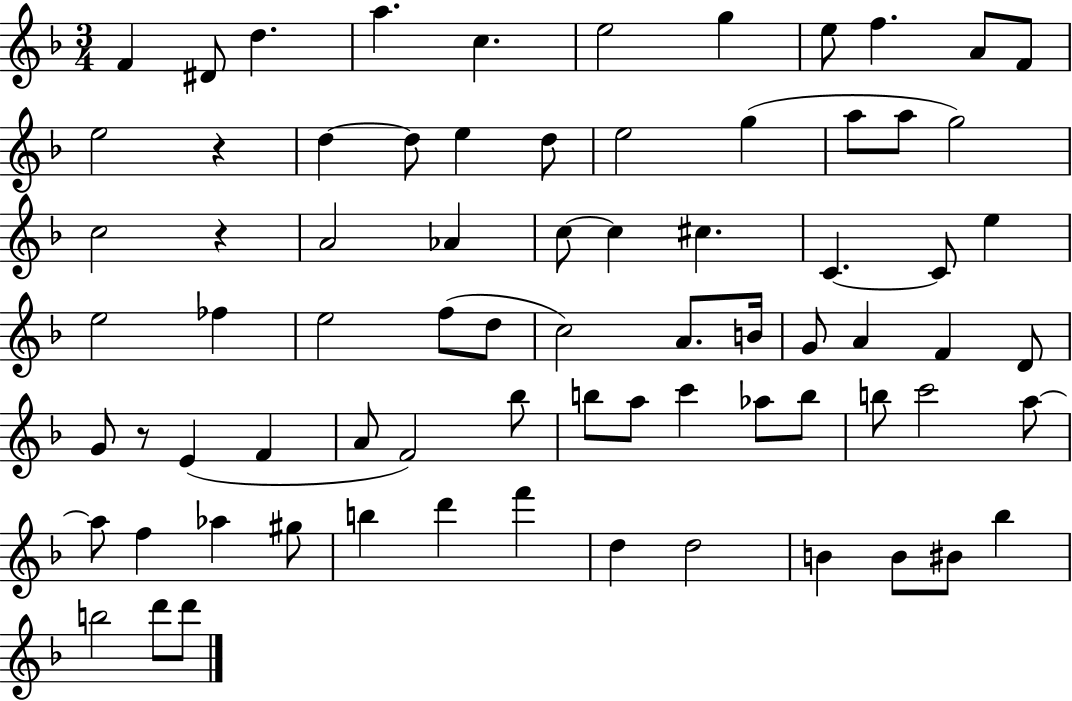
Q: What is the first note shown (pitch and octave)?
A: F4